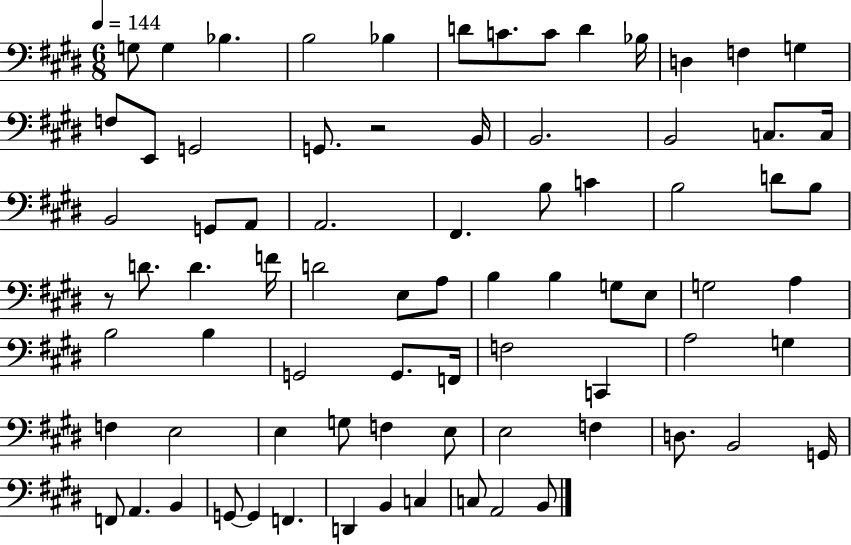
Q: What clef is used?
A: bass